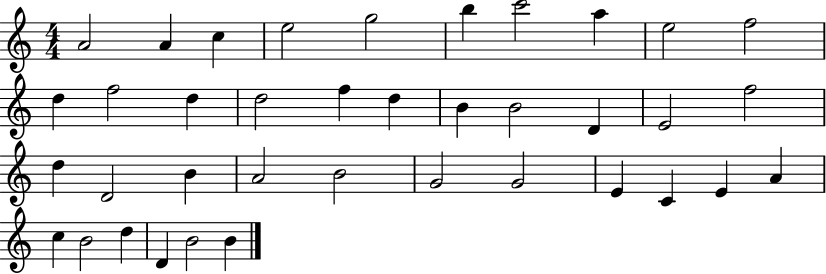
A4/h A4/q C5/q E5/h G5/h B5/q C6/h A5/q E5/h F5/h D5/q F5/h D5/q D5/h F5/q D5/q B4/q B4/h D4/q E4/h F5/h D5/q D4/h B4/q A4/h B4/h G4/h G4/h E4/q C4/q E4/q A4/q C5/q B4/h D5/q D4/q B4/h B4/q